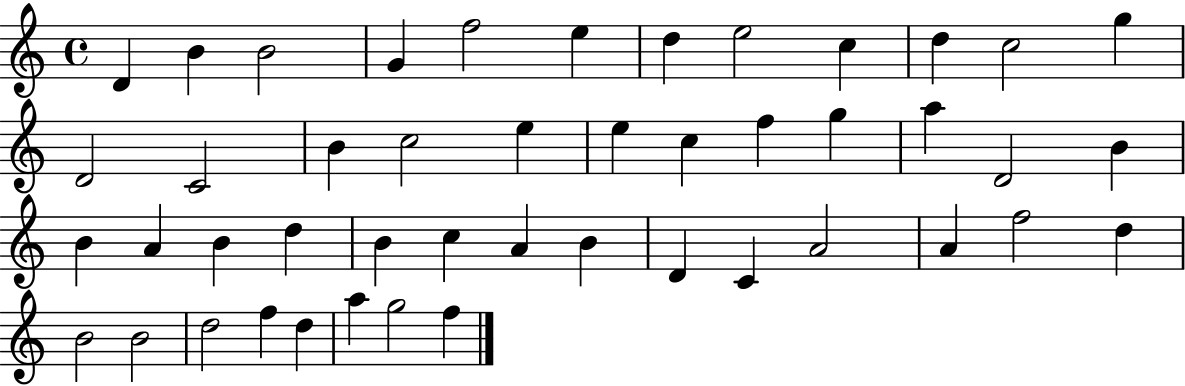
X:1
T:
M:C
L:1/8
K:C
D2 B2 B4 | G2 f4 e2 | d2 e4 c2 | d2 c4 g2 |
D4 C4 | B2 c4 e2 | e2 c2 f2 g2 | a2 D4 B2 |
B2 A2 B2 d2 | B2 c2 A2 B2 | D2 C2 A4 | A2 f4 d2 |
B4 B4 | d4 f2 d2 | a2 g4 f2 |]